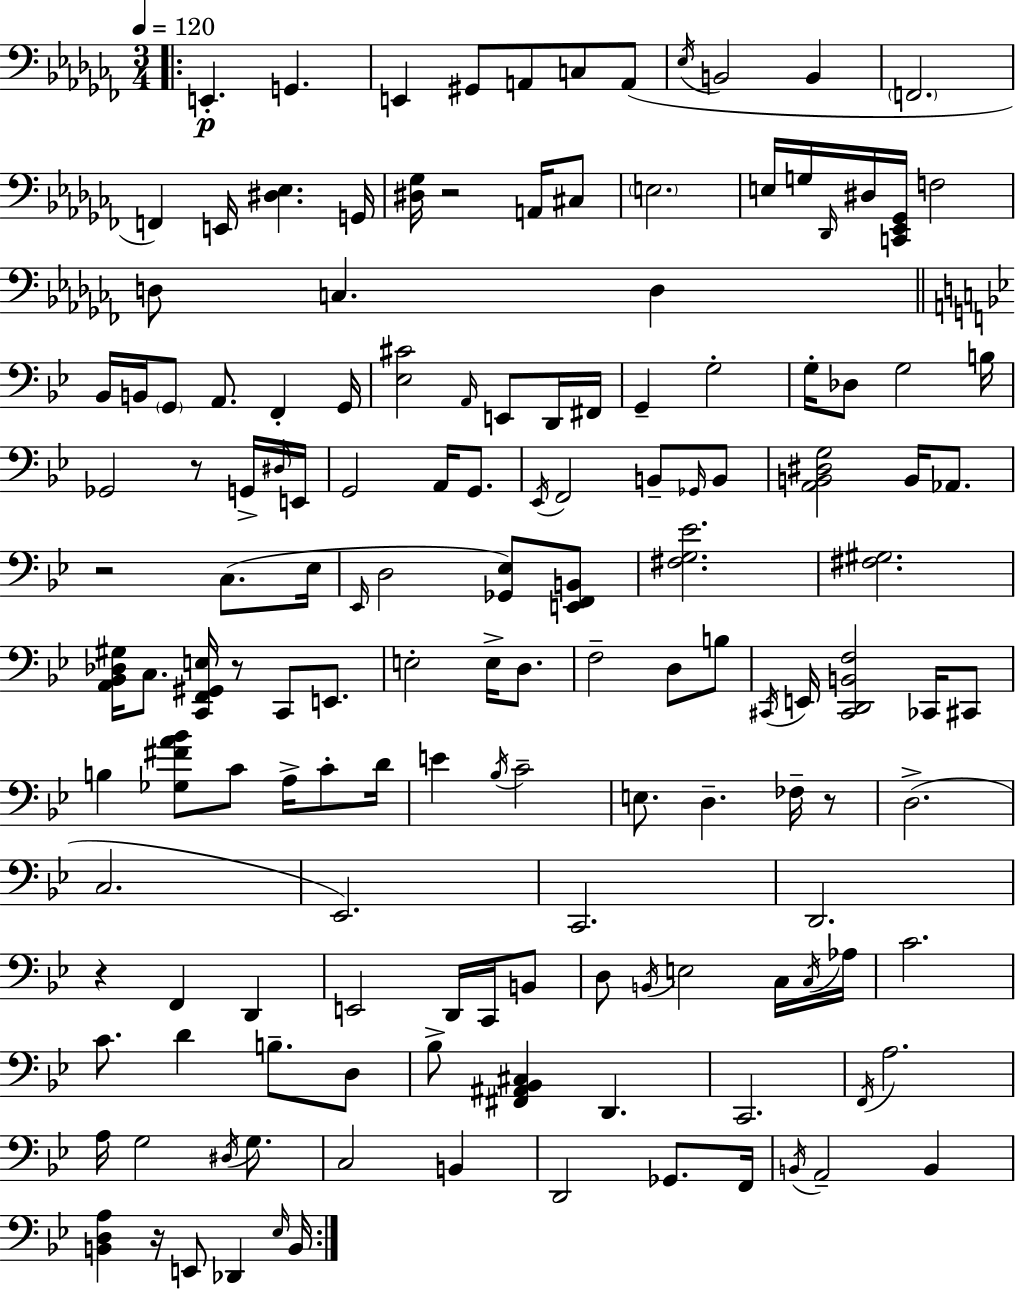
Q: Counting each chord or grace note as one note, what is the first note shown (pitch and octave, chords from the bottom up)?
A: E2